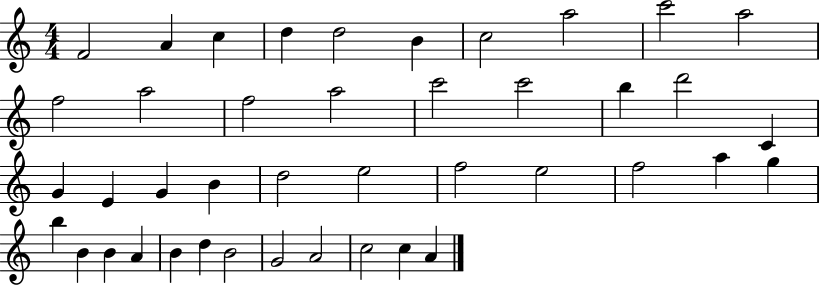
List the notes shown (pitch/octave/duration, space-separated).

F4/h A4/q C5/q D5/q D5/h B4/q C5/h A5/h C6/h A5/h F5/h A5/h F5/h A5/h C6/h C6/h B5/q D6/h C4/q G4/q E4/q G4/q B4/q D5/h E5/h F5/h E5/h F5/h A5/q G5/q B5/q B4/q B4/q A4/q B4/q D5/q B4/h G4/h A4/h C5/h C5/q A4/q